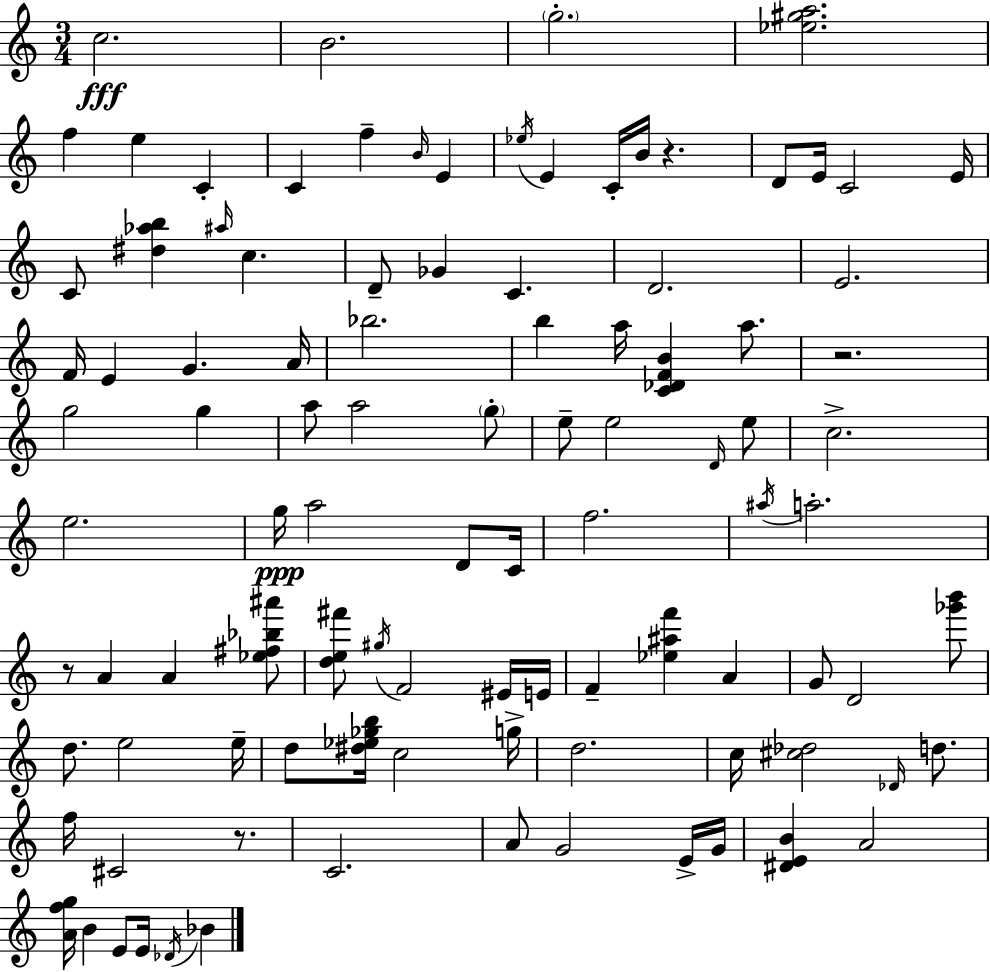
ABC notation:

X:1
T:
M:3/4
L:1/8
K:Am
!fff!c6 | B6 | .g6 | [_e^ga]6 |
f2 e2 .C2 | C2 !tenuto!f2 {B/2} E2 | {/_e/2} =E2 .C/2 B/2 z3 | D E/2 C4 E/2 |
C [^d_ab]2 {^a/2} c3 | !tenuto!D _G2 C3 | D6 | E6 |
F/2 E2 G3 A/2 | _b6 | b2 a/2 [C_DFB]2 a3/2 | z6 |
g4 g2 | a a4 .g | !tenuto!e e4 {D/2} e | !accent!c6 |
e6 | !ppp!g/2 a4 D C/2 | f6 | {/^a/2} .=a6 |
z A2 A2 [_e^f_b^a'] | [de^f'] {/^g/2} =F4 ^E/2 =E/2 | !tenuto!F2 [_e^af']2 =A2 | G D4 [_g'b'] |
d3/2 e4 !tenuto!e/2 | d [^d_e_gb]/2 c4 !accent!=g/2 | d6 | c/2 [^c_d]4 {_D/2} =d3/2 |
f/2 ^C4 z3/2 | C6 | A G4 !accent!E/2 G/2 | [^DEB]2 A4 |
[Afg]/2 B2 E E/2 {/_D/2} _B2 |]